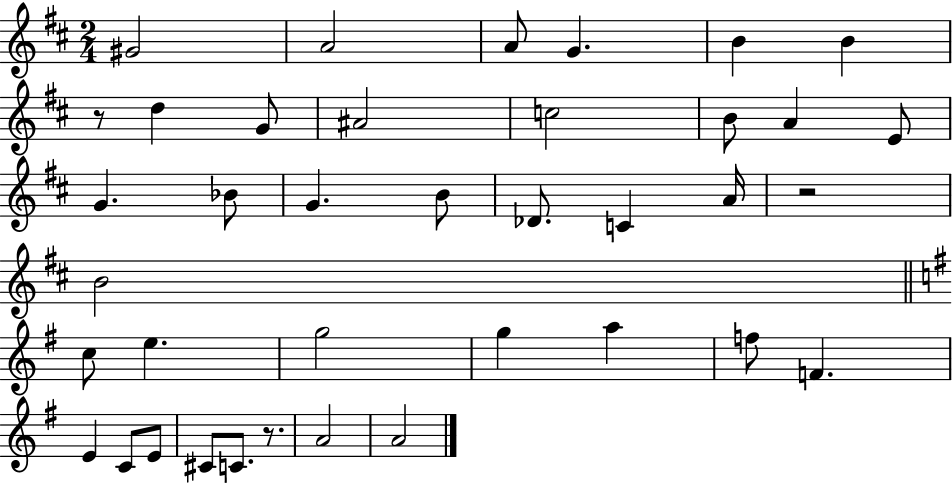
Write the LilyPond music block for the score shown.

{
  \clef treble
  \numericTimeSignature
  \time 2/4
  \key d \major
  gis'2 | a'2 | a'8 g'4. | b'4 b'4 | \break r8 d''4 g'8 | ais'2 | c''2 | b'8 a'4 e'8 | \break g'4. bes'8 | g'4. b'8 | des'8. c'4 a'16 | r2 | \break b'2 | \bar "||" \break \key e \minor c''8 e''4. | g''2 | g''4 a''4 | f''8 f'4. | \break e'4 c'8 e'8 | cis'8 c'8. r8. | a'2 | a'2 | \break \bar "|."
}